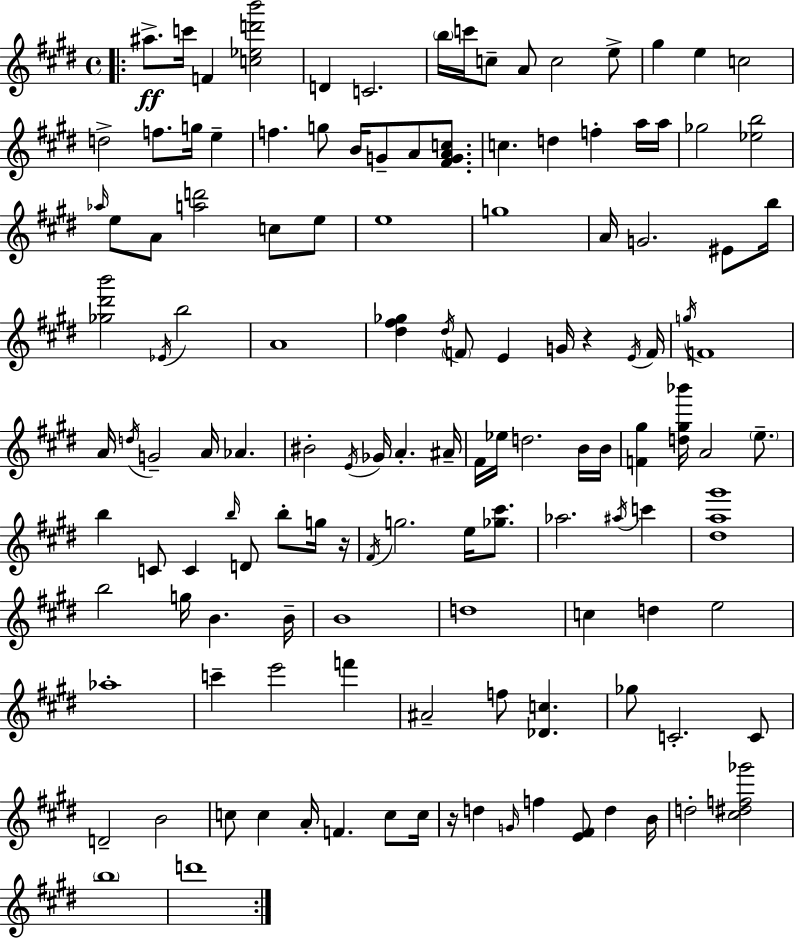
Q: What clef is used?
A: treble